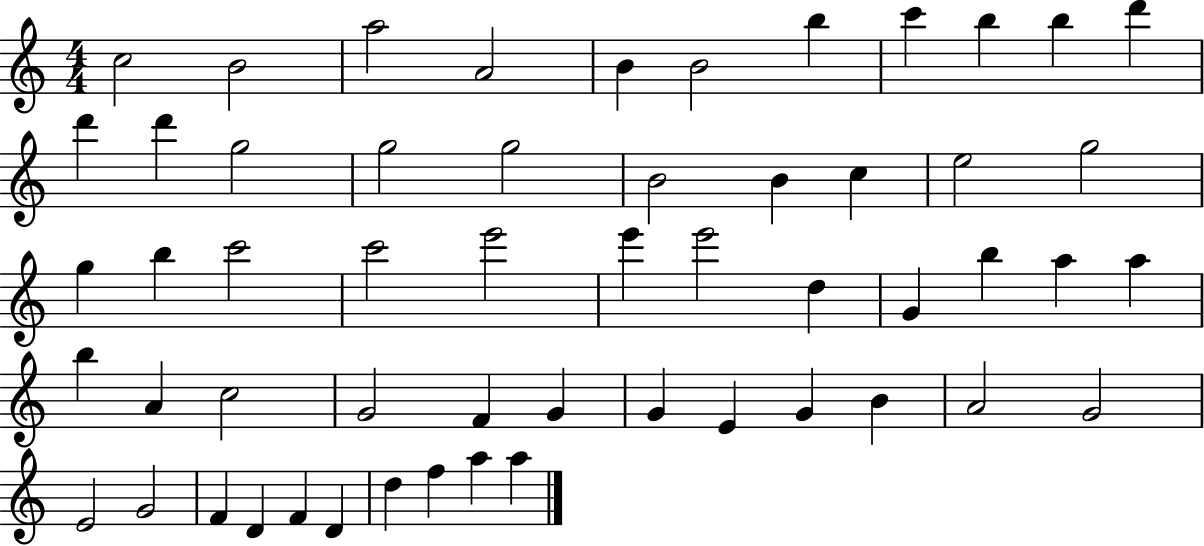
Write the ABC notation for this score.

X:1
T:
M:4/4
L:1/8
K:C
c4 B4 | a4 A4 | B2 B4 b2 | c'2 b2 b2 d'2 |
d'2 d'2 g4 | g4 g4 | B4 B2 c2 | e4 g4 |
g2 b2 c'4 | c'4 e'4 | e'2 e'4 d2 | G2 b2 a2 a2 |
b2 A2 c4 | G4 F2 G2 | G2 E2 G2 B2 | A4 G4 |
E4 G4 | F2 D2 F2 D2 | d2 f2 a2 a2 |]